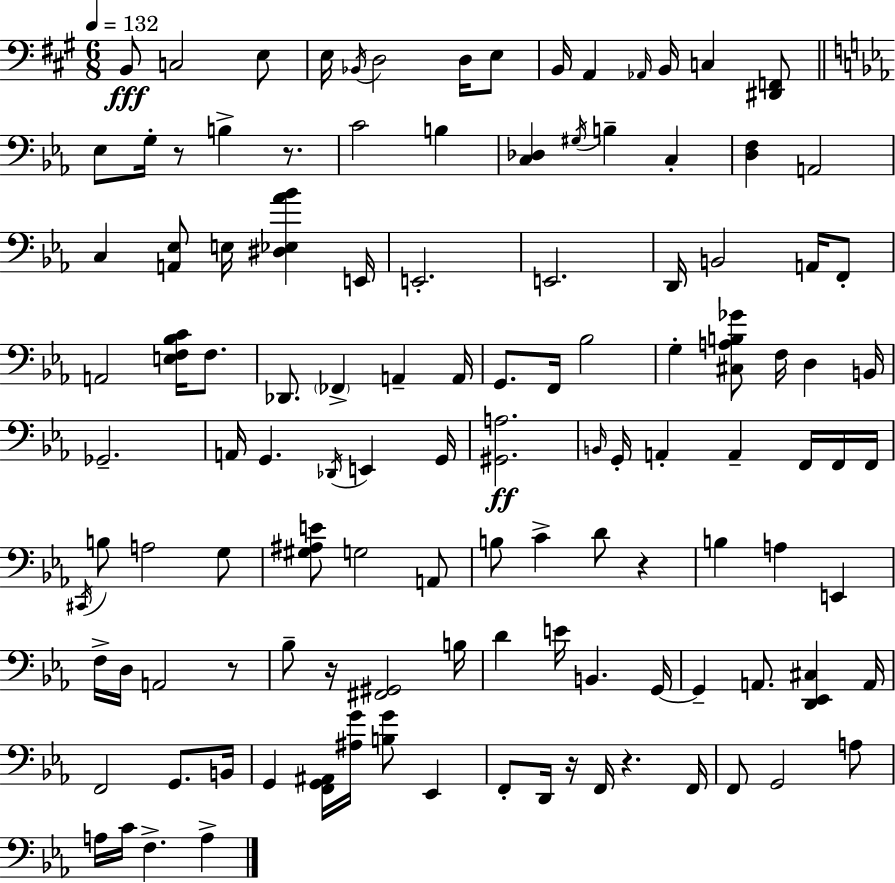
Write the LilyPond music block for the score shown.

{
  \clef bass
  \numericTimeSignature
  \time 6/8
  \key a \major
  \tempo 4 = 132
  b,8\fff c2 e8 | e16 \acciaccatura { bes,16 } d2 d16 e8 | b,16 a,4 \grace { aes,16 } b,16 c4 <dis, f,>8 | \bar "||" \break \key ees \major ees8 g16-. r8 b4-> r8. | c'2 b4 | <c des>4 \acciaccatura { gis16 } b4-- c4-. | <d f>4 a,2 | \break c4 <a, ees>8 e16 <dis ees aes' bes'>4 e,16 | e,2.-. | e,2. | d,16 b,2 a,16 f,8-. | \break a,2 <e f bes c'>16 f8. | des,8. \parenthesize fes,4-> a,4-- a,16 | g,8. f,16 bes2 | g4-. <cis a b ges'>8 f16 d4 b,16 | \break ges,2.-- | a,16 g,4. \acciaccatura { des,16 } e,4 g,16 | <gis, a>2.\ff | \grace { b,16 } g,16-. a,4-. a,4-- f,16 f,16 f,16 | \break \acciaccatura { cis,16 } b8 a2 g8 | <gis ais e'>8 g2 a,8 | b8 c'4-> d'8 r4 | b4 a4 e,4 | \break f16-> d16 a,2 r8 | bes8-- r16 <fis, gis,>2 b16 | d'4 e'16 b,4. g,16~ | g,4-- a,8. <d, ees, cis>4 a,16 | \break f,2 g,8. b,16 | g,4 <f, g, ais,>16 <ais g'>16 <b g'>8 ees,4 | f,8-. d,16 r16 f,16 r4. f,16 | f,8 g,2 a8 | \break a16 c'16 f4.-> a4-> | \bar "|."
}